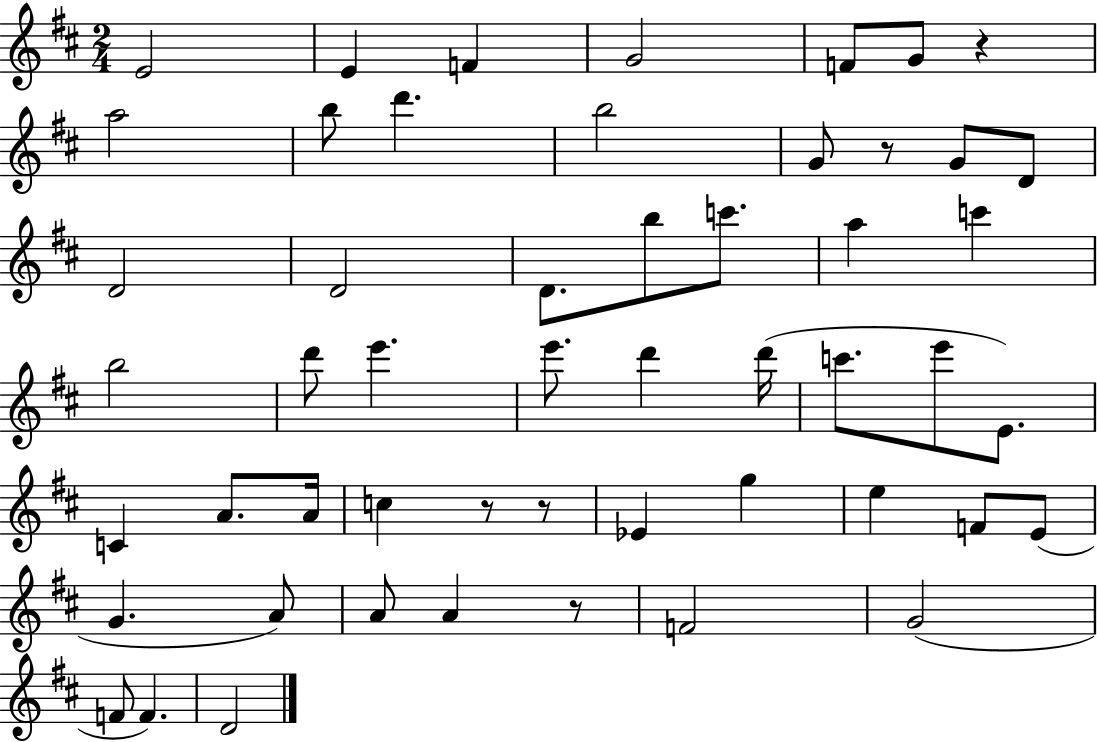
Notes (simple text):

E4/h E4/q F4/q G4/h F4/e G4/e R/q A5/h B5/e D6/q. B5/h G4/e R/e G4/e D4/e D4/h D4/h D4/e. B5/e C6/e. A5/q C6/q B5/h D6/e E6/q. E6/e. D6/q D6/s C6/e. E6/e E4/e. C4/q A4/e. A4/s C5/q R/e R/e Eb4/q G5/q E5/q F4/e E4/e G4/q. A4/e A4/e A4/q R/e F4/h G4/h F4/e F4/q. D4/h